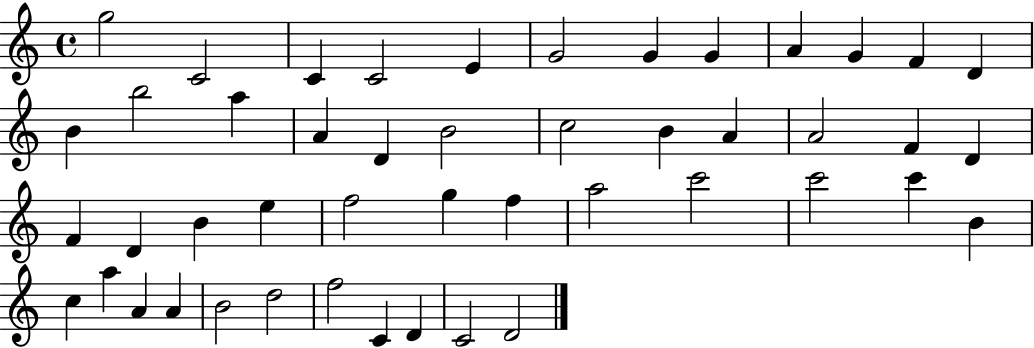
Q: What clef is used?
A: treble